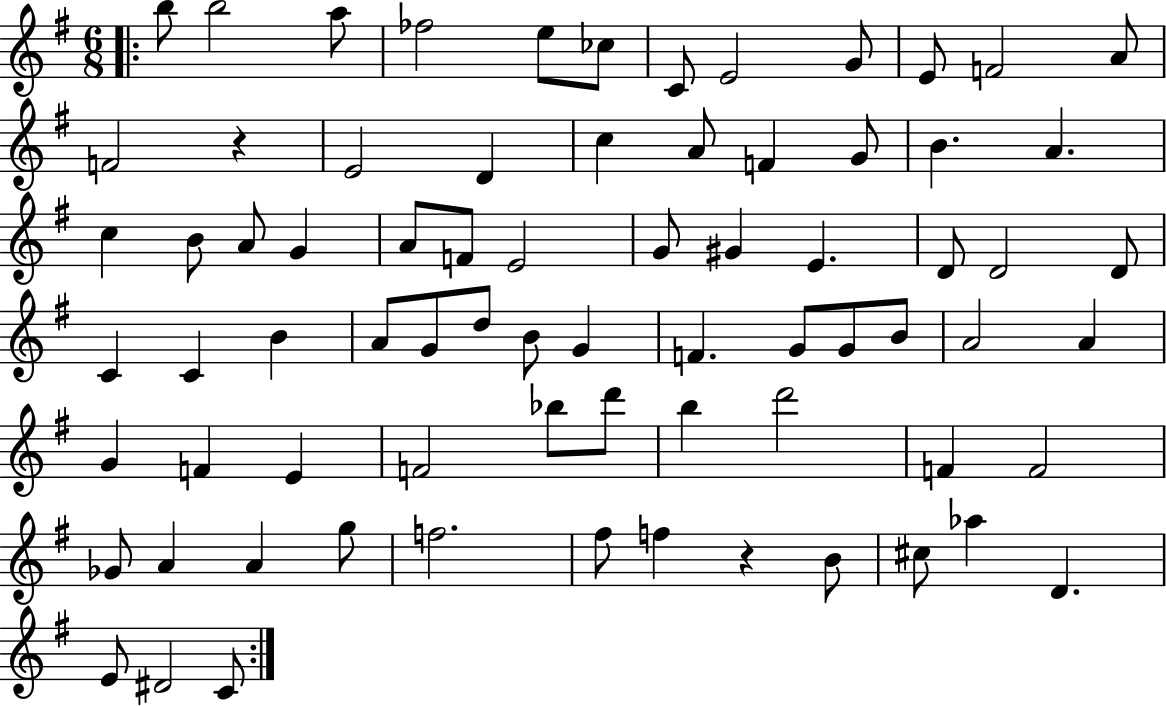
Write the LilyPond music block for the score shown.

{
  \clef treble
  \numericTimeSignature
  \time 6/8
  \key g \major
  \repeat volta 2 { \bar ".|:" b''8 b''2 a''8 | fes''2 e''8 ces''8 | c'8 e'2 g'8 | e'8 f'2 a'8 | \break f'2 r4 | e'2 d'4 | c''4 a'8 f'4 g'8 | b'4. a'4. | \break c''4 b'8 a'8 g'4 | a'8 f'8 e'2 | g'8 gis'4 e'4. | d'8 d'2 d'8 | \break c'4 c'4 b'4 | a'8 g'8 d''8 b'8 g'4 | f'4. g'8 g'8 b'8 | a'2 a'4 | \break g'4 f'4 e'4 | f'2 bes''8 d'''8 | b''4 d'''2 | f'4 f'2 | \break ges'8 a'4 a'4 g''8 | f''2. | fis''8 f''4 r4 b'8 | cis''8 aes''4 d'4. | \break e'8 dis'2 c'8 | }
}